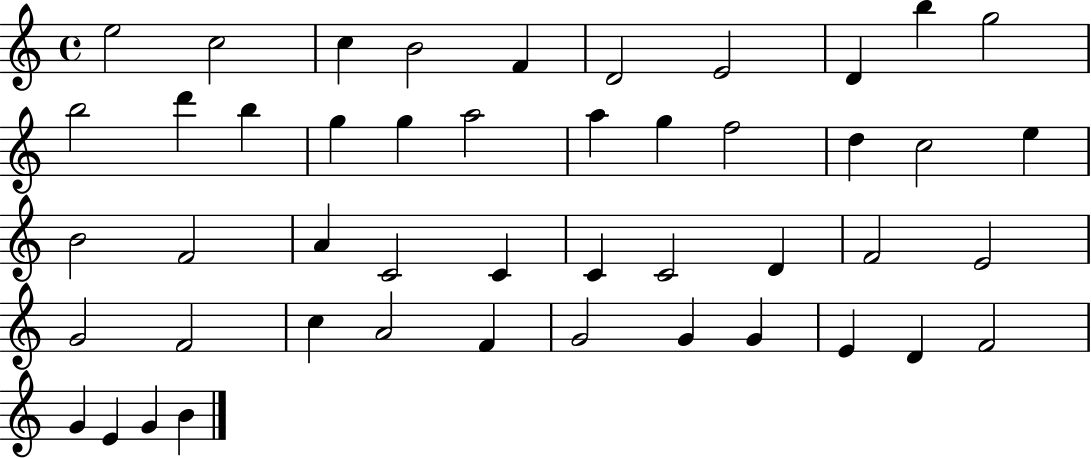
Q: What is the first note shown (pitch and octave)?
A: E5